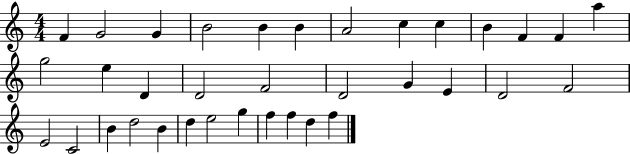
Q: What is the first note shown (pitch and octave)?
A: F4